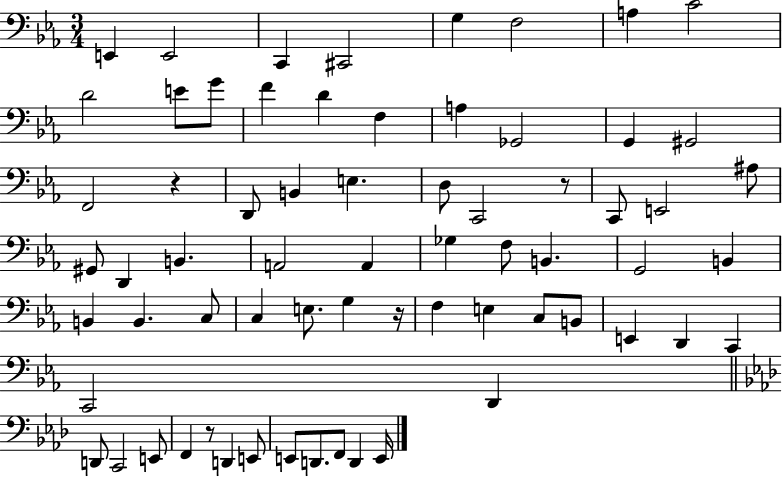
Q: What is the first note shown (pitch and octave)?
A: E2